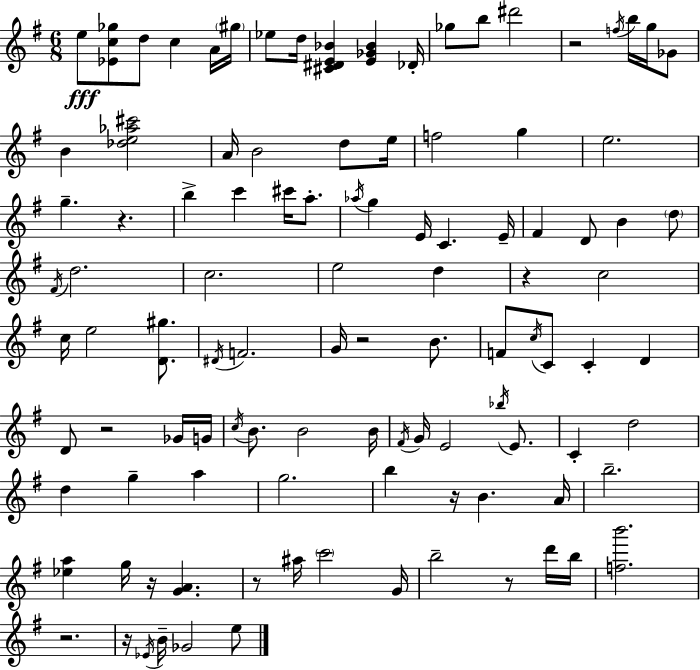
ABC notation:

X:1
T:
M:6/8
L:1/8
K:G
!fff!e [_Ec_g] d c2 A/2 ^g/2 | _e d/2 [^C^D=E_B]2 [=E_G_B]2 ._D/2 | _g b ^d'4 | z4 {/=f/2} b/2 g/2 _G |
B2 [_de_a^c']4 | A/2 B4 d e/2 | =f4 g2 | e6 |
!tenuto!g3 z3 | !accent!b2 c'2 ^c'/2 .a3/2 | {/_a/2} g2 E/2 C3 !tenuto!E/2 | F2 D B2 d |
{/F/2} d6 | c6 | e4 d2 | z2 c4 |
c/2 e4 [D^g]3/2 | {/^D/2} =F6 | G/2 z4 B3/2 | =F {/c/2} C .C2 D2 |
D z4 _G/2 =G/2 | {/c/2} B3/2 B4 B/2 | {/F/2} G/2 E4 {/_b/2} E3/2 | .C2 d4 |
d2 !tenuto!g2 a2 | g6 | b2 z/2 B3 A/2 | !tenuto!b6 |
[_ea]2 g/2 z/2 [GA]3 | z ^a/2 c'4 G/2 | !tenuto!b4 z d'/2 b/2 | [=fb']6 |
z6 | z/2 {/_E/2} !tenuto!B/2 _G4 =e |]